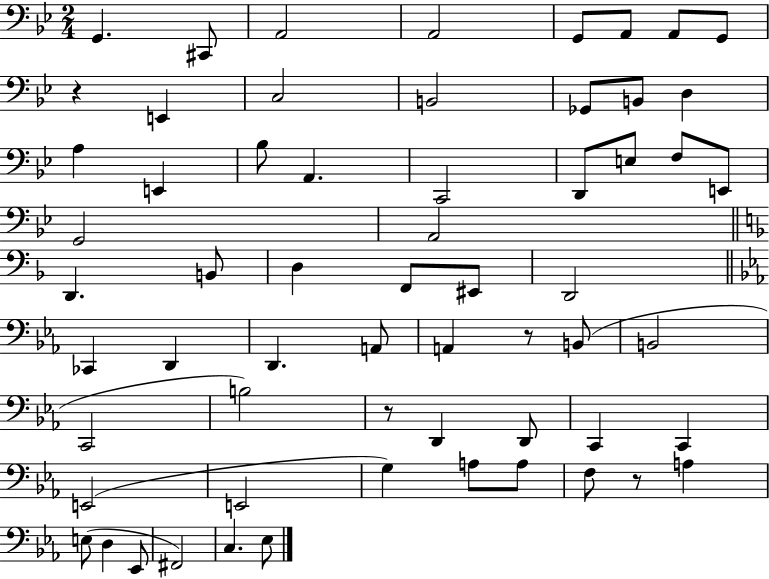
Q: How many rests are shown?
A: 4